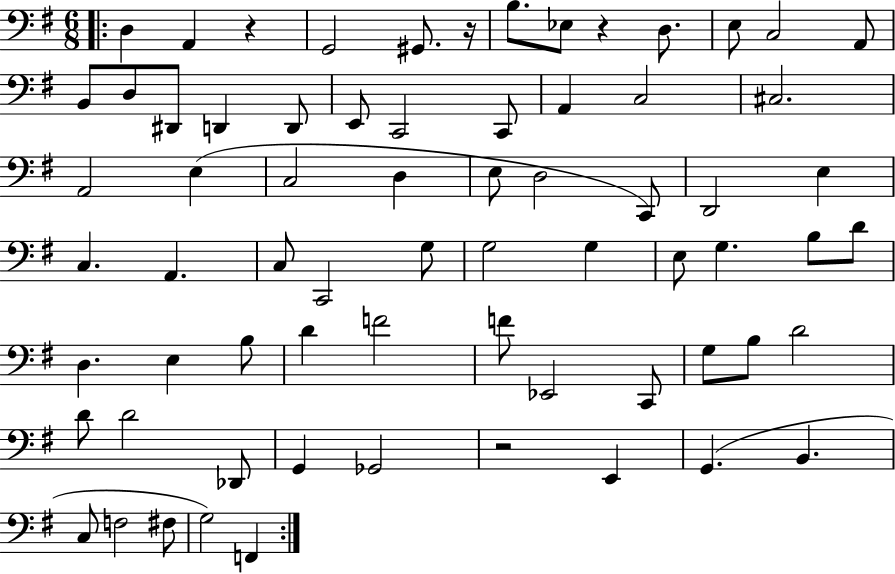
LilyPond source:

{
  \clef bass
  \numericTimeSignature
  \time 6/8
  \key g \major
  \repeat volta 2 { \bar ".|:" d4 a,4 r4 | g,2 gis,8. r16 | b8. ees8 r4 d8. | e8 c2 a,8 | \break b,8 d8 dis,8 d,4 d,8 | e,8 c,2 c,8 | a,4 c2 | cis2. | \break a,2 e4( | c2 d4 | e8 d2 c,8) | d,2 e4 | \break c4. a,4. | c8 c,2 g8 | g2 g4 | e8 g4. b8 d'8 | \break d4. e4 b8 | d'4 f'2 | f'8 ees,2 c,8 | g8 b8 d'2 | \break d'8 d'2 des,8 | g,4 ges,2 | r2 e,4 | g,4.( b,4. | \break c8 f2 fis8 | g2) f,4 | }
}